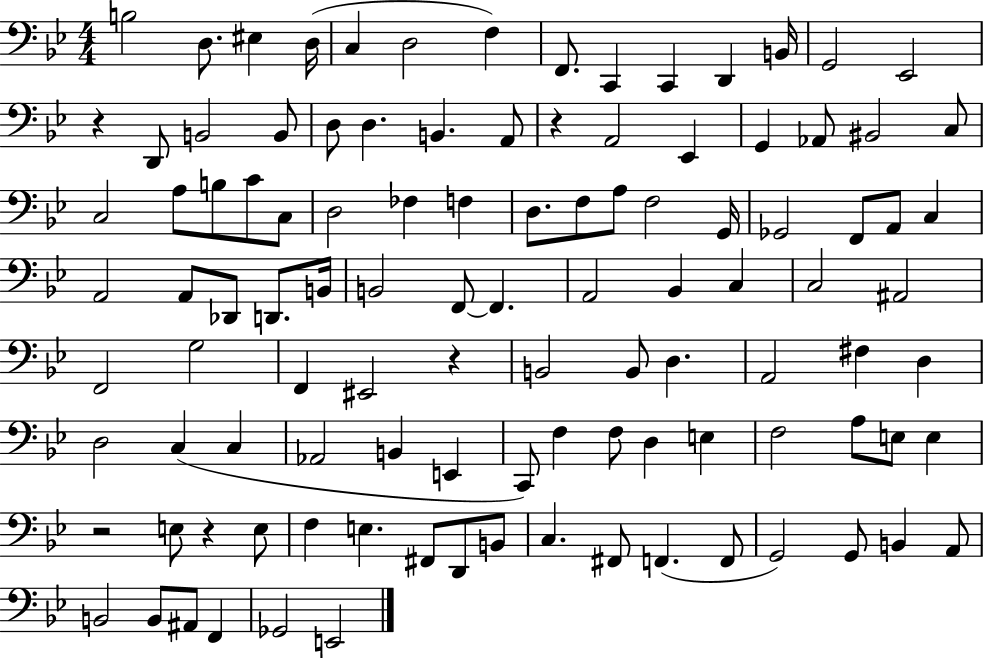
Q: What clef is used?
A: bass